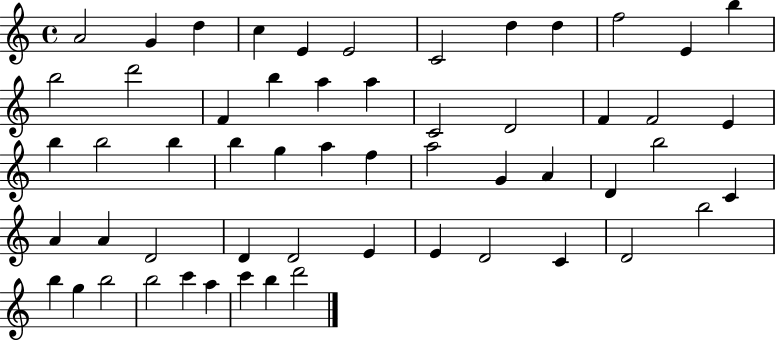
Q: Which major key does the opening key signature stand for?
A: C major